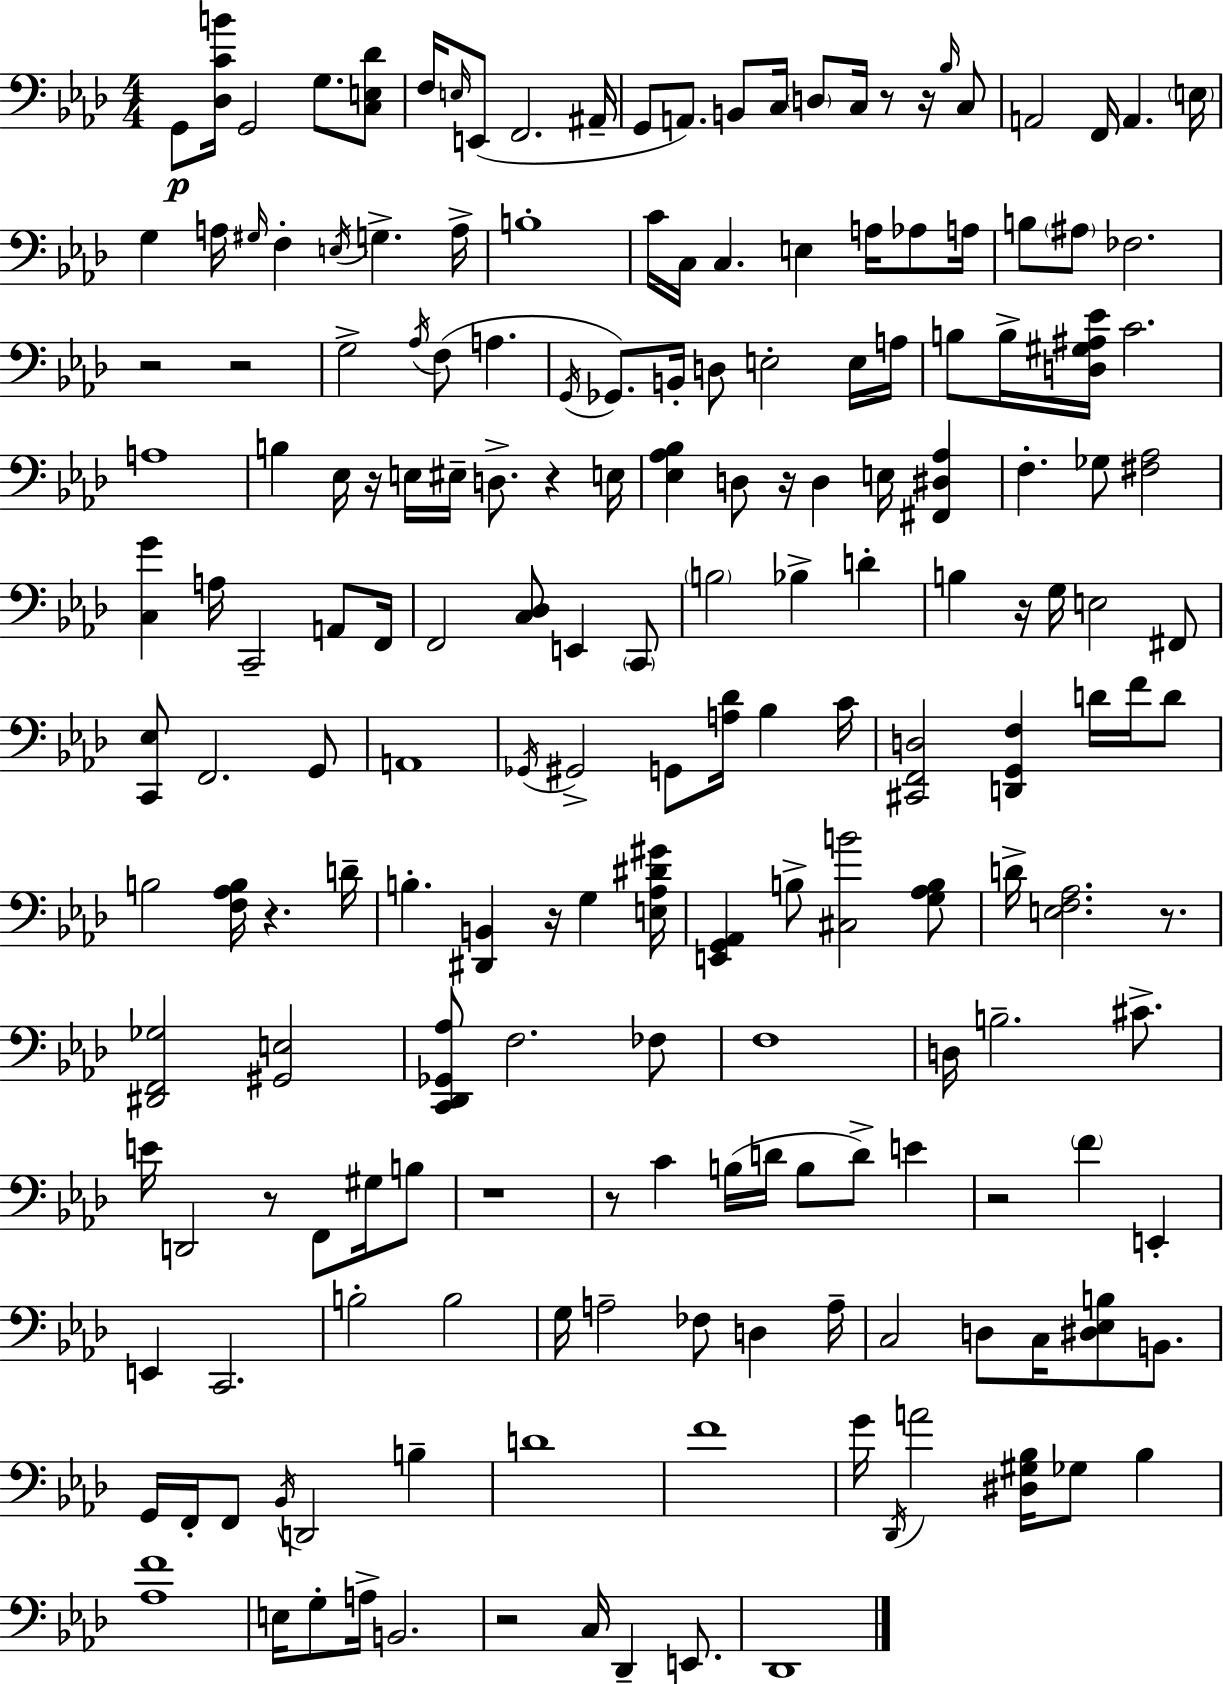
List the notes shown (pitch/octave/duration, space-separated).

G2/e [Db3,C4,B4]/s G2/h G3/e. [C3,E3,Db4]/e F3/s {E3/s} E2/e F2/h. A#2/s G2/e A2/e. B2/e C3/s D3/e C3/s R/e R/s {Bb3/s} C3/e A2/h F2/s A2/q. E3/s G3/q A3/s {G#3/s} F3/q {E3/s} G3/q. A3/s B3/w C4/s C3/s C3/q. E3/q A3/s Ab3/e A3/s B3/e A#3/e Fb3/h. R/h R/h G3/h {Ab3/s} F3/e A3/q. {G2/s} Gb2/e. B2/s D3/e E3/h E3/s A3/s B3/e B3/s [D3,G#3,A#3,Eb4]/s C4/h. A3/w B3/q Eb3/s R/s E3/s E#3/s D3/e. R/q E3/s [Eb3,Ab3,Bb3]/q D3/e R/s D3/q E3/s [F#2,D#3,Ab3]/q F3/q. Gb3/e [F#3,Ab3]/h [C3,G4]/q A3/s C2/h A2/e F2/s F2/h [C3,Db3]/e E2/q C2/e B3/h Bb3/q D4/q B3/q R/s G3/s E3/h F#2/e [C2,Eb3]/e F2/h. G2/e A2/w {Gb2/s} G#2/h G2/e [A3,Db4]/s Bb3/q C4/s [C#2,F2,D3]/h [D2,G2,F3]/q D4/s F4/s D4/e B3/h [F3,Ab3,B3]/s R/q. D4/s B3/q. [D#2,B2]/q R/s G3/q [E3,Ab3,D#4,G#4]/s [E2,G2,Ab2]/q B3/e [C#3,B4]/h [G3,Ab3,B3]/e D4/s [E3,F3,Ab3]/h. R/e. [D#2,F2,Gb3]/h [G#2,E3]/h [C2,Db2,Gb2,Ab3]/e F3/h. Fb3/e F3/w D3/s B3/h. C#4/e. E4/s D2/h R/e F2/e G#3/s B3/e R/w R/e C4/q B3/s D4/s B3/e D4/e E4/q R/h F4/q E2/q E2/q C2/h. B3/h B3/h G3/s A3/h Fb3/e D3/q A3/s C3/h D3/e C3/s [D#3,Eb3,B3]/e B2/e. G2/s F2/s F2/e {Bb2/s} D2/h B3/q D4/w F4/w G4/s {Db2/s} A4/h [D#3,G#3,Bb3]/s Gb3/e Bb3/q [Ab3,F4]/w E3/s G3/e A3/s B2/h. R/h C3/s Db2/q E2/e. Db2/w